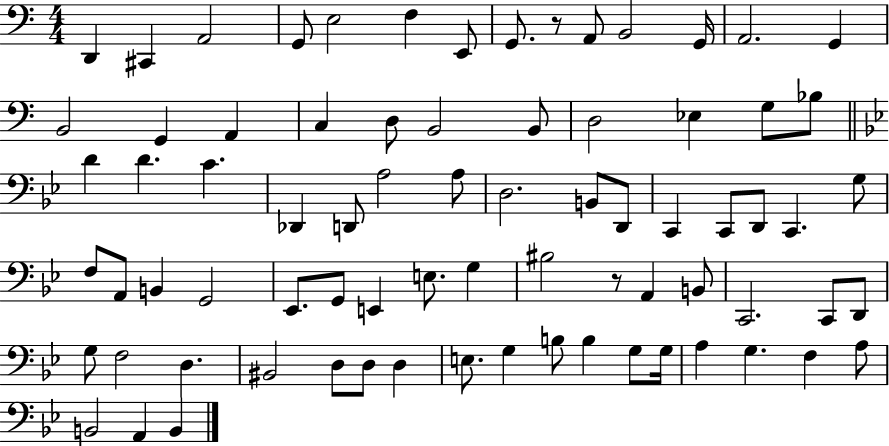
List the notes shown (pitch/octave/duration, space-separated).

D2/q C#2/q A2/h G2/e E3/h F3/q E2/e G2/e. R/e A2/e B2/h G2/s A2/h. G2/q B2/h G2/q A2/q C3/q D3/e B2/h B2/e D3/h Eb3/q G3/e Bb3/e D4/q D4/q. C4/q. Db2/q D2/e A3/h A3/e D3/h. B2/e D2/e C2/q C2/e D2/e C2/q. G3/e F3/e A2/e B2/q G2/h Eb2/e. G2/e E2/q E3/e. G3/q B#3/h R/e A2/q B2/e C2/h. C2/e D2/e G3/e F3/h D3/q. B#2/h D3/e D3/e D3/q E3/e. G3/q B3/e B3/q G3/e G3/s A3/q G3/q. F3/q A3/e B2/h A2/q B2/q